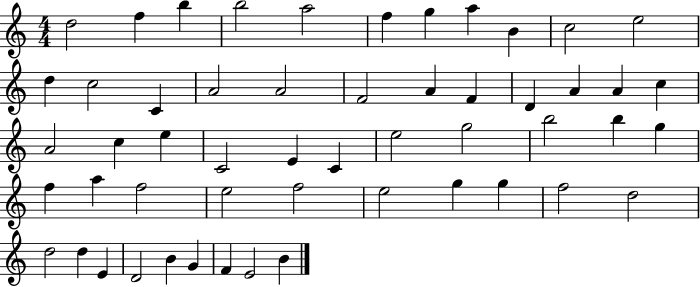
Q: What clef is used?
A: treble